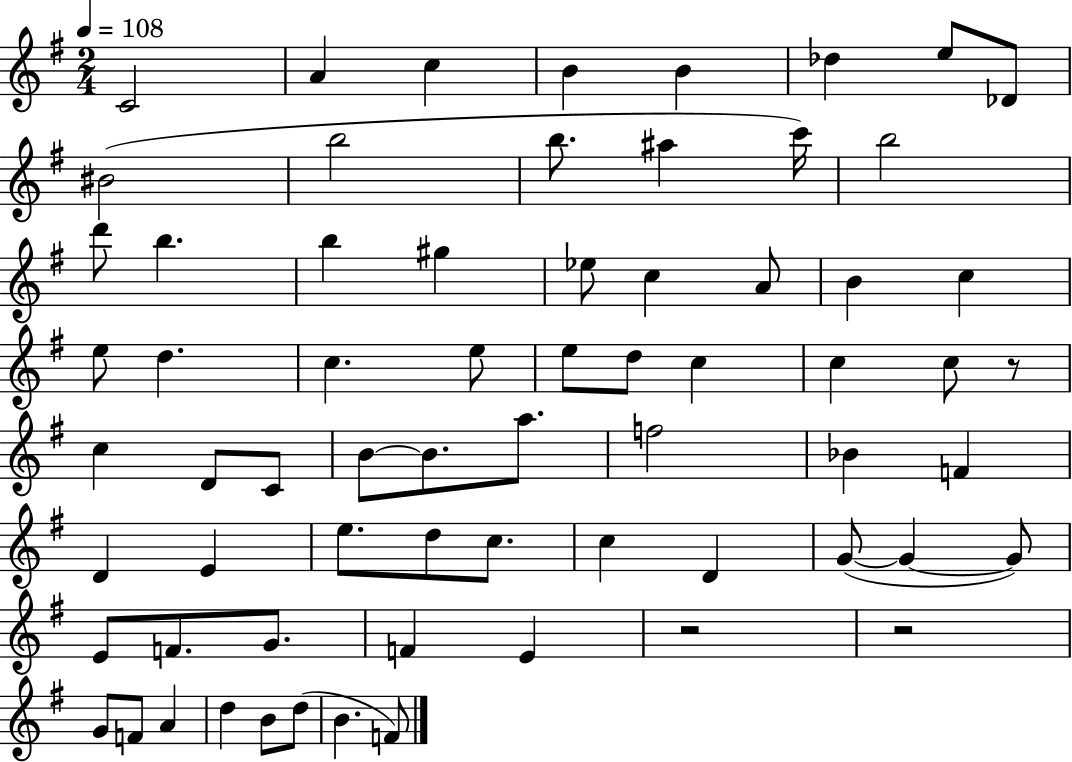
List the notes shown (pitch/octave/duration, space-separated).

C4/h A4/q C5/q B4/q B4/q Db5/q E5/e Db4/e B#4/h B5/h B5/e. A#5/q C6/s B5/h D6/e B5/q. B5/q G#5/q Eb5/e C5/q A4/e B4/q C5/q E5/e D5/q. C5/q. E5/e E5/e D5/e C5/q C5/q C5/e R/e C5/q D4/e C4/e B4/e B4/e. A5/e. F5/h Bb4/q F4/q D4/q E4/q E5/e. D5/e C5/e. C5/q D4/q G4/e G4/q G4/e E4/e F4/e. G4/e. F4/q E4/q R/h R/h G4/e F4/e A4/q D5/q B4/e D5/e B4/q. F4/e